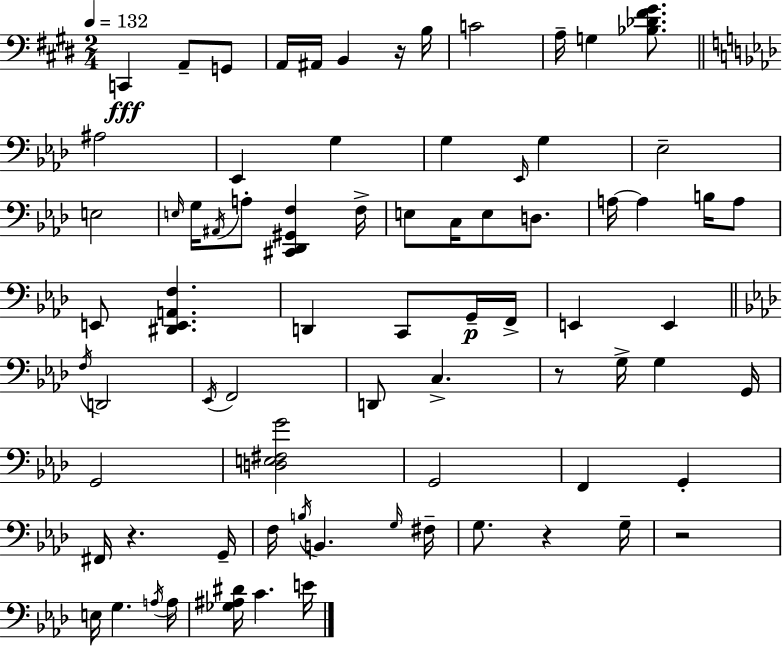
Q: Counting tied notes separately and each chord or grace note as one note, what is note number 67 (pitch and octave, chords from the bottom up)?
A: A3